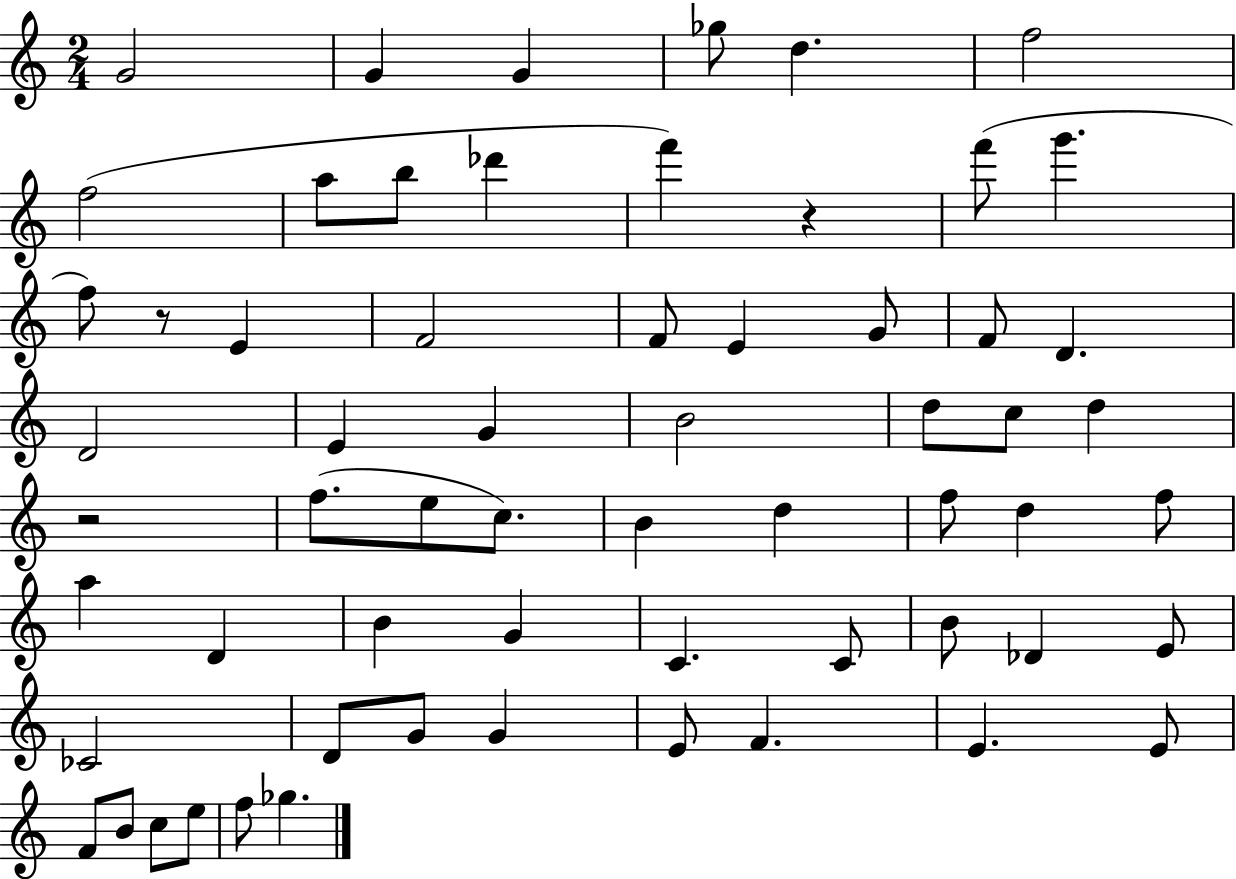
G4/h G4/q G4/q Gb5/e D5/q. F5/h F5/h A5/e B5/e Db6/q F6/q R/q F6/e G6/q. F5/e R/e E4/q F4/h F4/e E4/q G4/e F4/e D4/q. D4/h E4/q G4/q B4/h D5/e C5/e D5/q R/h F5/e. E5/e C5/e. B4/q D5/q F5/e D5/q F5/e A5/q D4/q B4/q G4/q C4/q. C4/e B4/e Db4/q E4/e Cb4/h D4/e G4/e G4/q E4/e F4/q. E4/q. E4/e F4/e B4/e C5/e E5/e F5/e Gb5/q.